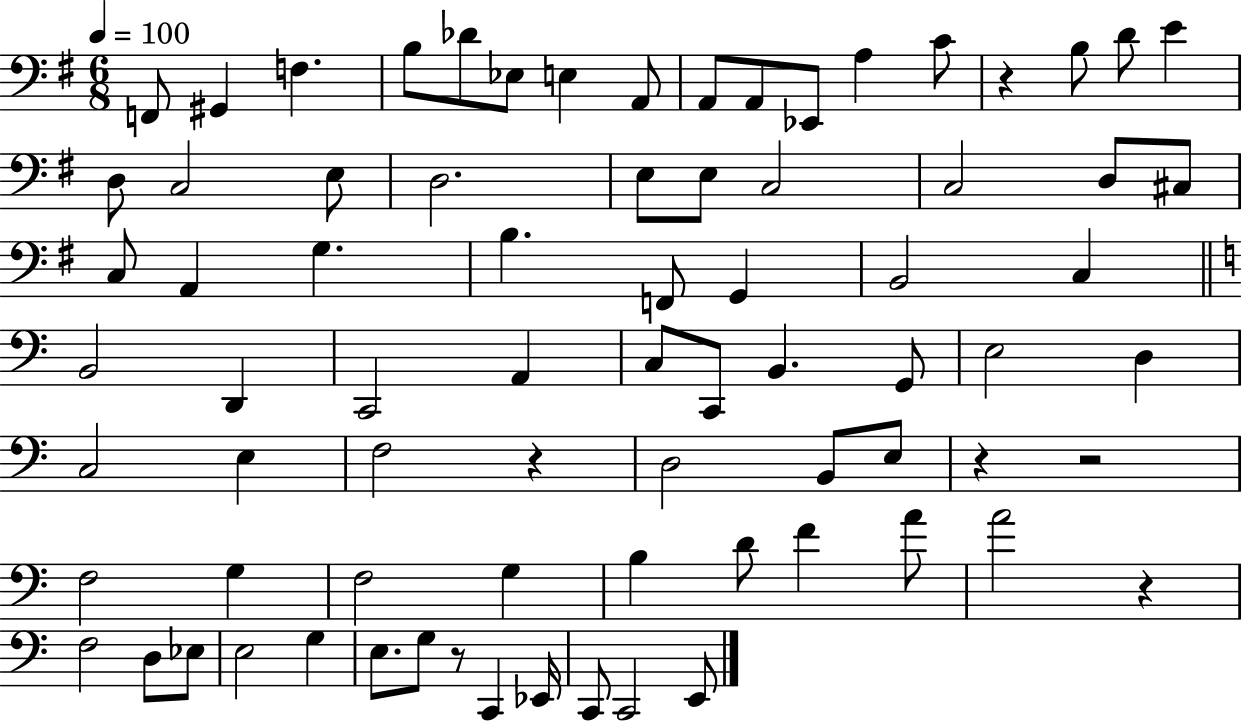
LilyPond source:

{
  \clef bass
  \numericTimeSignature
  \time 6/8
  \key g \major
  \tempo 4 = 100
  f,8 gis,4 f4. | b8 des'8 ees8 e4 a,8 | a,8 a,8 ees,8 a4 c'8 | r4 b8 d'8 e'4 | \break d8 c2 e8 | d2. | e8 e8 c2 | c2 d8 cis8 | \break c8 a,4 g4. | b4. f,8 g,4 | b,2 c4 | \bar "||" \break \key a \minor b,2 d,4 | c,2 a,4 | c8 c,8 b,4. g,8 | e2 d4 | \break c2 e4 | f2 r4 | d2 b,8 e8 | r4 r2 | \break f2 g4 | f2 g4 | b4 d'8 f'4 a'8 | a'2 r4 | \break f2 d8 ees8 | e2 g4 | e8. g8 r8 c,4 ees,16 | c,8 c,2 e,8 | \break \bar "|."
}